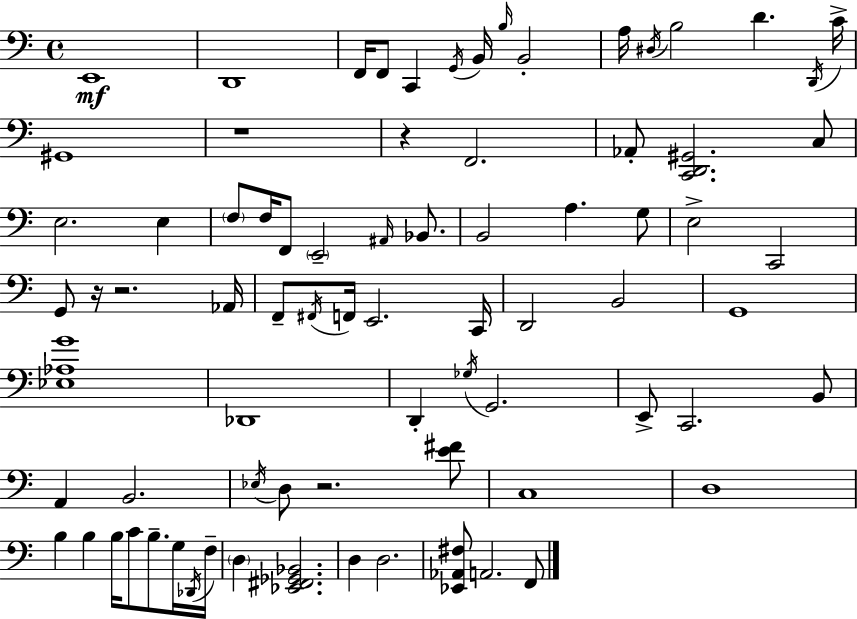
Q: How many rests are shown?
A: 5